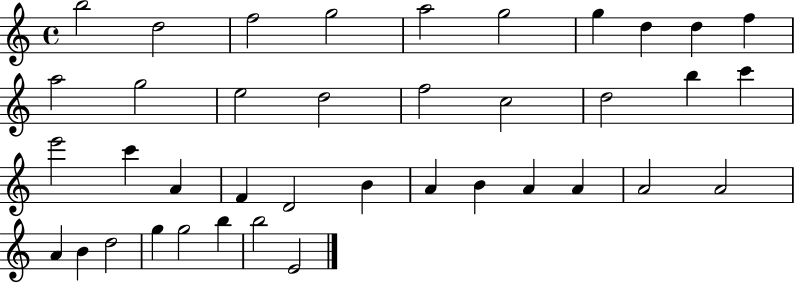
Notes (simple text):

B5/h D5/h F5/h G5/h A5/h G5/h G5/q D5/q D5/q F5/q A5/h G5/h E5/h D5/h F5/h C5/h D5/h B5/q C6/q E6/h C6/q A4/q F4/q D4/h B4/q A4/q B4/q A4/q A4/q A4/h A4/h A4/q B4/q D5/h G5/q G5/h B5/q B5/h E4/h